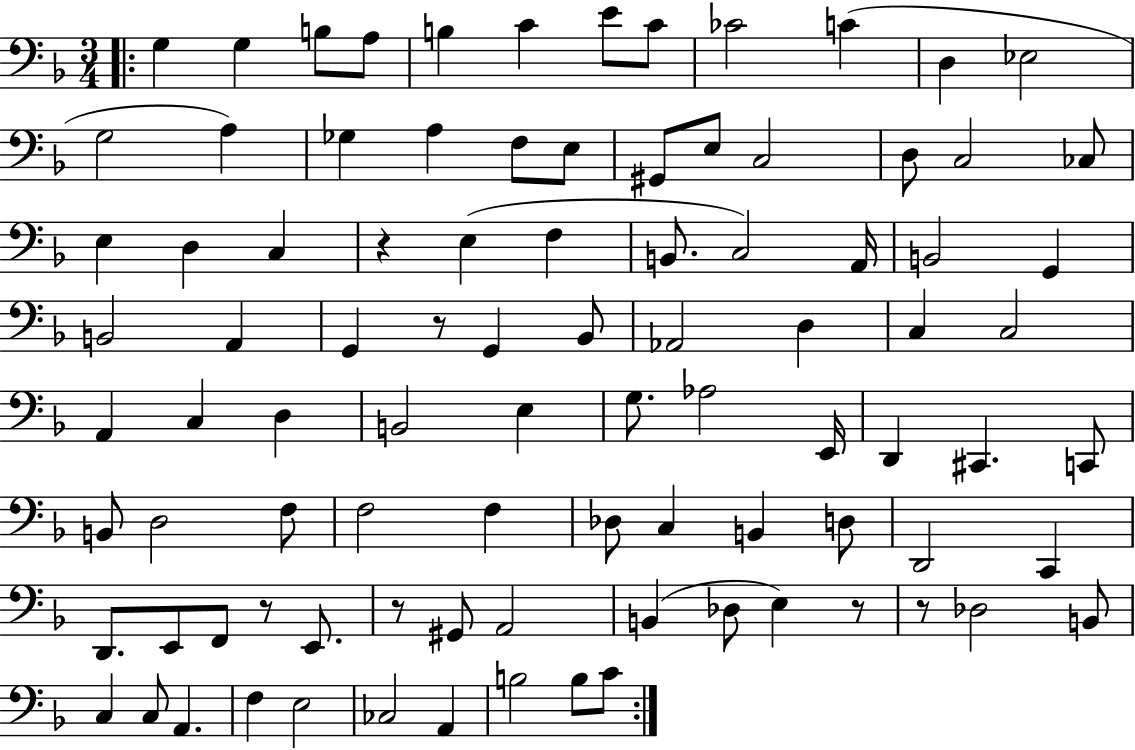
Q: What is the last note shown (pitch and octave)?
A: C4